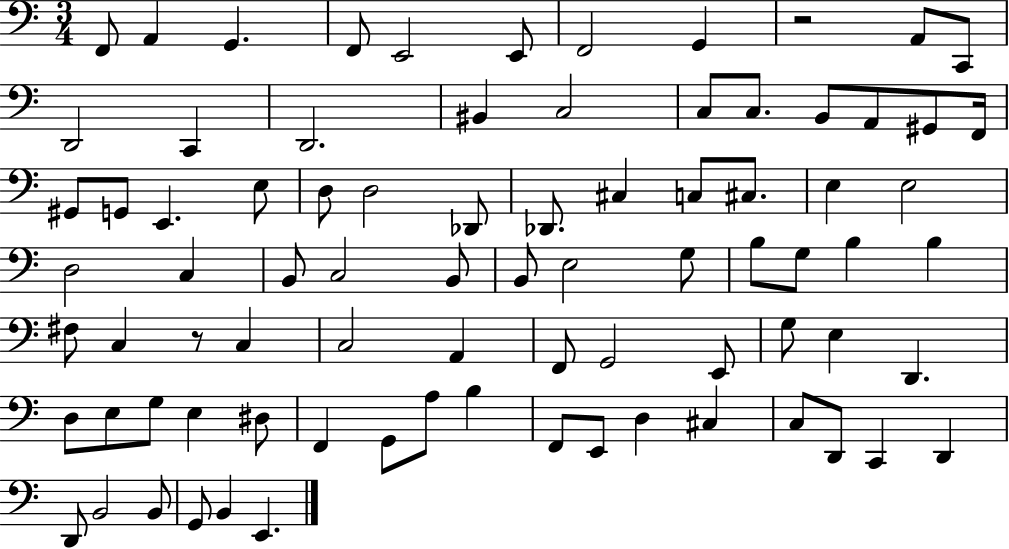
F2/e A2/q G2/q. F2/e E2/h E2/e F2/h G2/q R/h A2/e C2/e D2/h C2/q D2/h. B#2/q C3/h C3/e C3/e. B2/e A2/e G#2/e F2/s G#2/e G2/e E2/q. E3/e D3/e D3/h Db2/e Db2/e. C#3/q C3/e C#3/e. E3/q E3/h D3/h C3/q B2/e C3/h B2/e B2/e E3/h G3/e B3/e G3/e B3/q B3/q F#3/e C3/q R/e C3/q C3/h A2/q F2/e G2/h E2/e G3/e E3/q D2/q. D3/e E3/e G3/e E3/q D#3/e F2/q G2/e A3/e B3/q F2/e E2/e D3/q C#3/q C3/e D2/e C2/q D2/q D2/e B2/h B2/e G2/e B2/q E2/q.